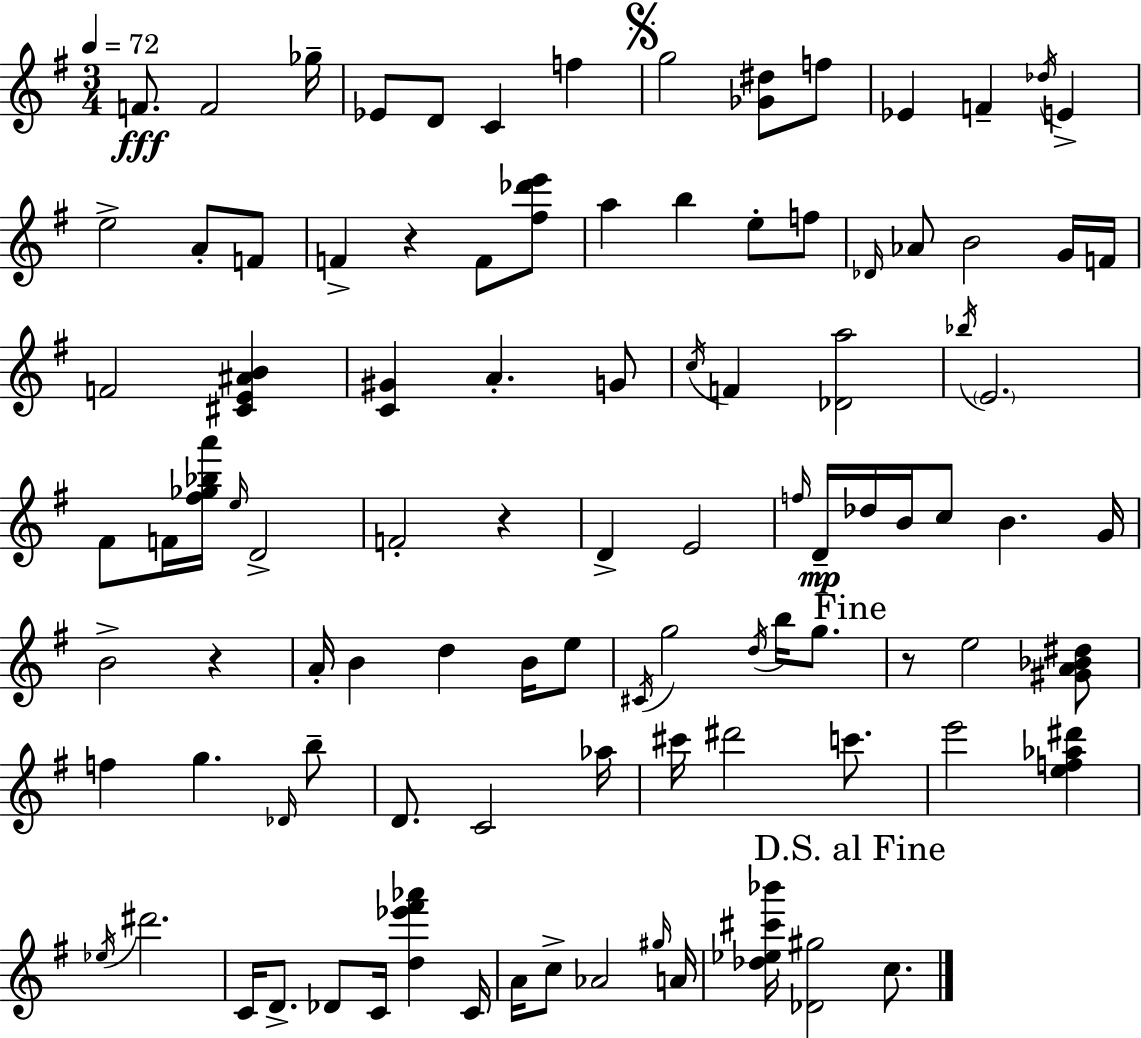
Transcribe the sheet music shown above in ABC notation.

X:1
T:
M:3/4
L:1/8
Q:1/4=72
K:Em
!fff!=F3/2 =F4 !tenuto!_g/2 | _E D C2 =f2 !segno!| g4 [_G^d] =f | _E2 !tenuto!=F2 {/_d/2} !accent!=E2 |
!accent!e4 .A =F | !accent!=F2 z2 =F [^f_d'e'] | a2 b2 .e =f | {_D/2} _A B4 G/2 =F/2 |
=F4 [^CE^AB]2 | [C^G]2 .A3 =G | {/c/2} =F2 [_Da]4 | {/_b/2} E6 |
F =F/2 [^f_g_ba']/2 {e/2} !accent!D4 | .=F4 z2 | !accent!D2 E4 | {=f/2} !mp!!tenuto!D/2 _d/2 B/2 c B3 G/2 |
!accent!B4 z2 | .A/2 B2 d2 B/2 e | {/^C/2} g4 {/d/2} b/2 g3/2 "^Fine"| z e4 [^GA_B^d] |
=f2 g3 {_D/2} !tenuto!b | D3/2 C4 _a/2 | ^c'/2 ^d'4 =c'3/2 | e'4 [e=f_a^d']2 |
{/_e/2} ^d'6 | C/2 !accent!D3/2 _D C/2 [=d_e'f'_a']2 C/2 | A/2 !accent!c _A4 {^g/2} =A/2 | [_d_e^c'_b']/2 [_D^g]4 =c3/2 "^D.S. al Fine"|]